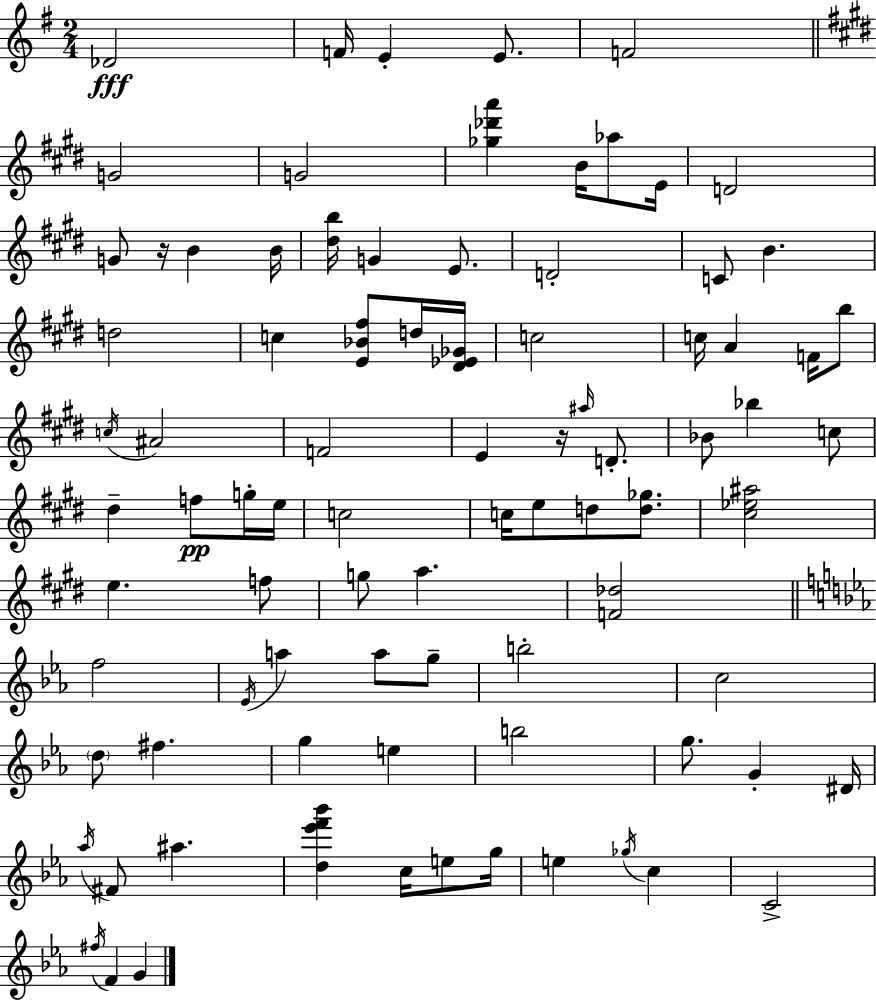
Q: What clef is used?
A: treble